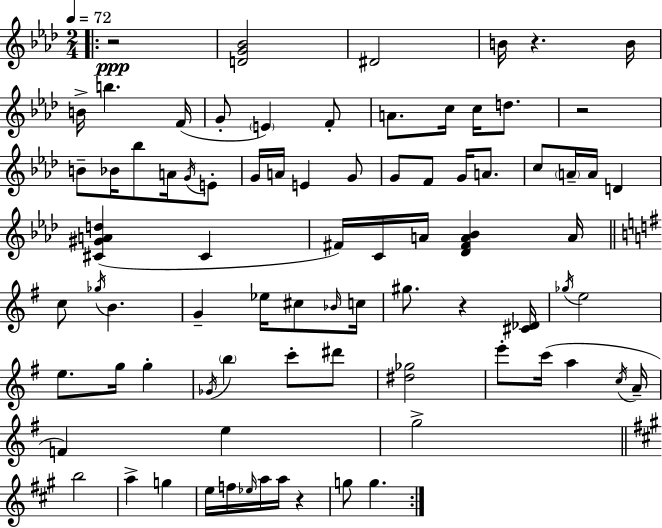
X:1
T:
M:2/4
L:1/8
Q:1/4=72
K:Ab
|: !ppp!z4 | [=DGB]4 | ^D4 | =B/2 z3 =B/2 |
!accent!=B/2 =b3 (F/2 | .G =E2) .F | =A3/2 c/2 c/2 =d3/2 | z4 |
!tenuto!=B _B/2 _b =A/2 {/G/2} .=E | G/2 =A/2 =E2 G | G F G/2 =A3/2 | c !tenuto!=A/2 =A/2 =D2 |
([^C^G=A=d]2 ^C2 | ^F/2) C/2 =A/2 [D^F=AB]2 =A/2 ||
K:G
c {/_g/2} B3 | !tenuto!G2 _e/2 ^c {_B/2} =c/2 | ^g3/2 z2 [^C_D]/2 | {/_g/2} e4 |
e3/2 g/2 .g2 | {/_G/2} b2 .c' ^d' | [^d_g]4 | .e' (c'/2 a2 {/c/2} !tenuto!A/2 |
=F2) e2 | !accent!g4 ||
K:A
b4 | !accent!a2 =g2 | e/2 =f/2 {_e/2} a/2 a/2 z2 | =g =g3 :|